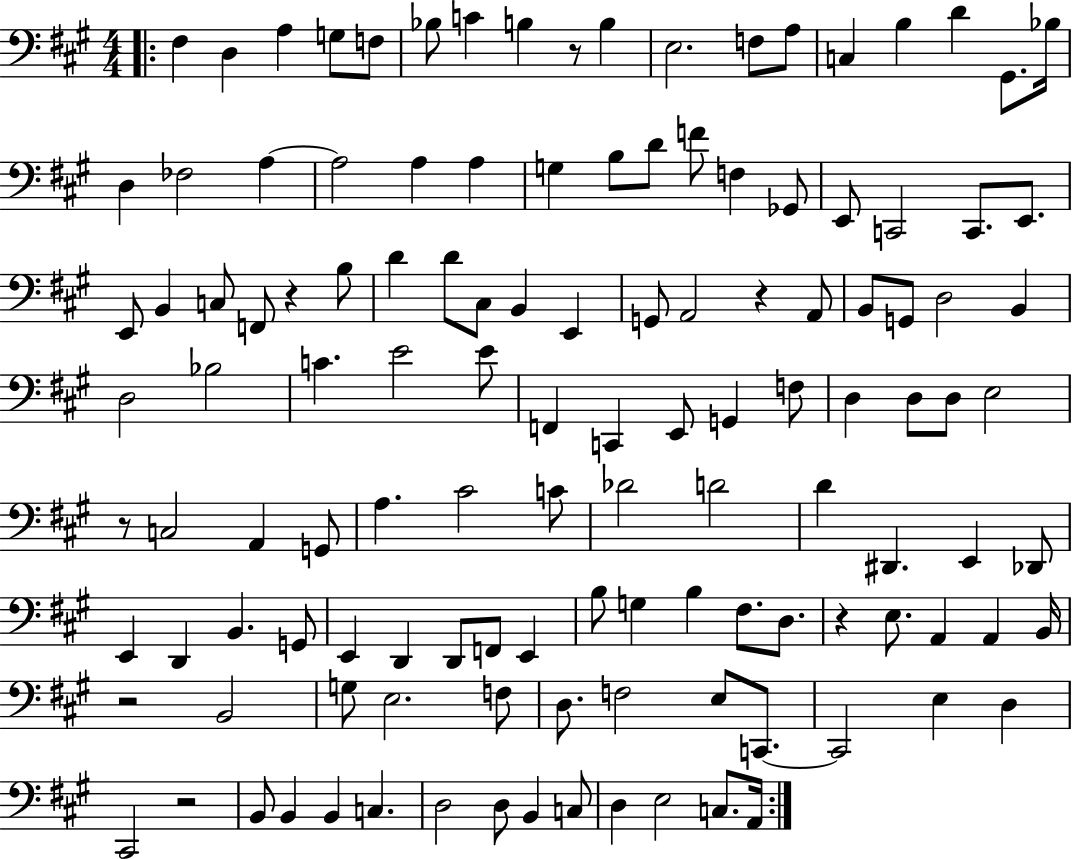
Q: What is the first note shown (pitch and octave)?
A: F#3